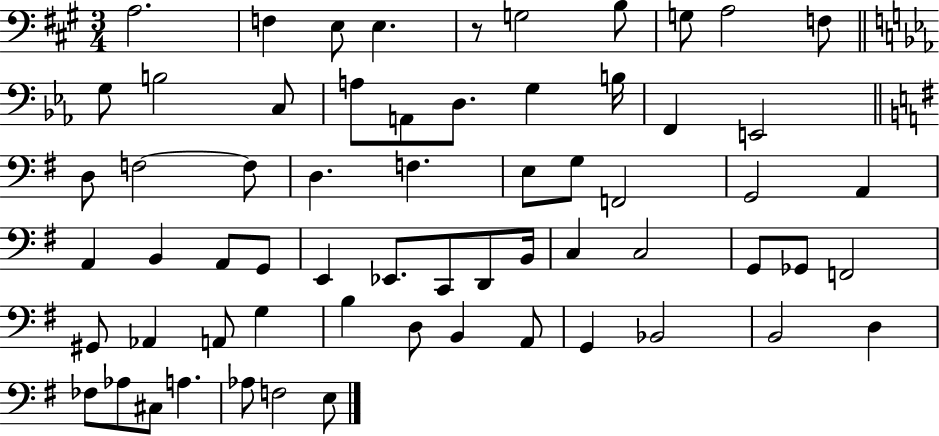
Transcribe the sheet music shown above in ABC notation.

X:1
T:
M:3/4
L:1/8
K:A clef=bass
A,6 | =F,2 E, E,3 | z =G,4 B, | =G, A,4 =F, ||
K:Eb clef=bass
G, =B,4 C, | =A, =A,, D,3/2 G,2 =B,/2 | F,,2 =E,,4 ||
K:G clef=bass
D, =F,4- =F, | D,3 =F,3 | E, G, =F,,4 | G,,4 A,,2 |
A,,2 B,,2 A,, G,, | E,,2 _E,,3/2 C,, D,, B,,/2 | C,2 C,4 | G,, _G,, =F,,4 |
^G,, _A,,2 =A,, =G,2 | B,2 D, B,,2 A,, | G,,2 _B,,4 | B,,4 D,2 |
_F, _A, ^C, =A,3 | _A, =F,4 E, |]